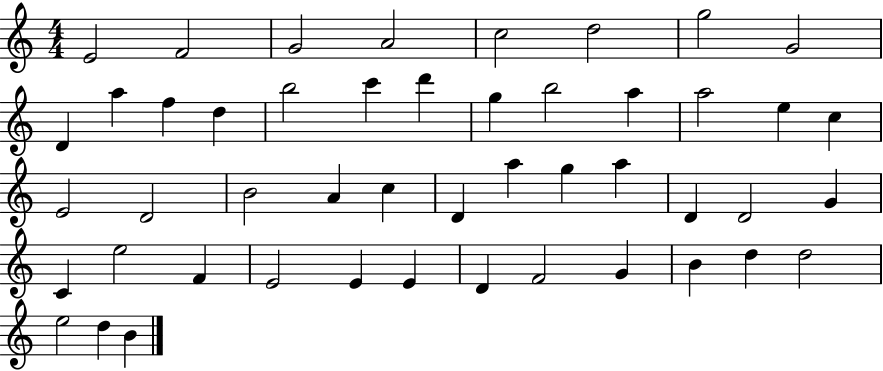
E4/h F4/h G4/h A4/h C5/h D5/h G5/h G4/h D4/q A5/q F5/q D5/q B5/h C6/q D6/q G5/q B5/h A5/q A5/h E5/q C5/q E4/h D4/h B4/h A4/q C5/q D4/q A5/q G5/q A5/q D4/q D4/h G4/q C4/q E5/h F4/q E4/h E4/q E4/q D4/q F4/h G4/q B4/q D5/q D5/h E5/h D5/q B4/q